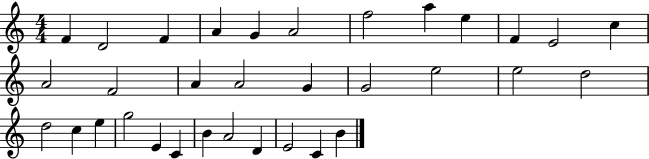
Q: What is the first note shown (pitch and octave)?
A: F4